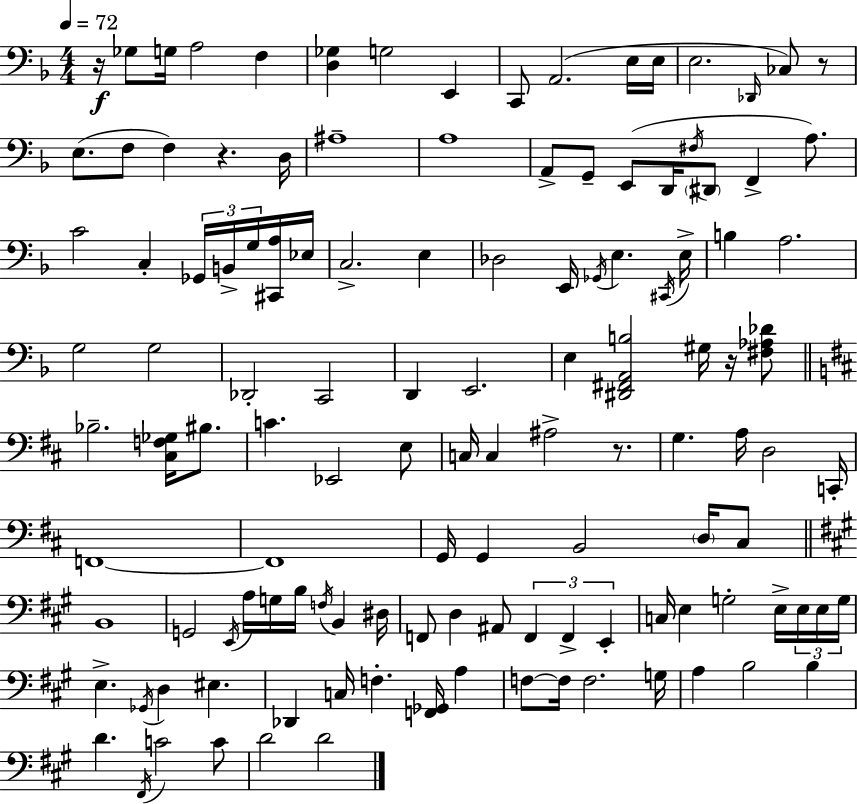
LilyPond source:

{
  \clef bass
  \numericTimeSignature
  \time 4/4
  \key f \major
  \tempo 4 = 72
  r16\f ges8 g16 a2 f4 | <d ges>4 g2 e,4 | c,8 a,2.( e16 e16 | e2. \grace { des,16 } ces8) r8 | \break e8.( f8 f4) r4. d16 | ais1-- | a1 | a,8-> g,8-- e,8( d,16 \acciaccatura { fis16 } \parenthesize dis,8 f,4-> a8.) | \break c'2 c4-. \tuplet 3/2 { ges,16 b,16-> g16 } <cis, a>16 ees16 | c2.-> e4 | des2 e,16 \acciaccatura { ges,16 } e4. \acciaccatura { cis,16 } e16-> | b4 a2. | \break g2 g2 | des,2-. c,2 | d,4 e,2. | e4 <dis, fis, a, b>2 gis16 r16 <fis aes des'>8 | \break \bar "||" \break \key b \minor bes2.-- <cis f ges>16 bis8. | c'4. ees,2 e8 | c16 c4 ais2-> r8. | g4. a16 d2 c,16-. | \break f,1~ | f,1 | g,16 g,4 b,2 \parenthesize d16 cis8 | \bar "||" \break \key a \major b,1 | g,2 \acciaccatura { e,16 } a16 g16 b16 \acciaccatura { f16 } b,4 dis16 | f,8 d4 ais,8 \tuplet 3/2 { f,4 f,4-> e,4-. } | c16 e4 g2-. e16-> \tuplet 3/2 { e16 e16 g16 } | \break e4.-> \acciaccatura { ges,16 } d4 eis4. | des,4 c16 f4.-. <f, ges,>16 a4 | f8~ f16 f2. g16 | a4 b2 b4 | \break d'4. \acciaccatura { fis,16 } c'2 c'8 | d'2 d'2 | \bar "|."
}